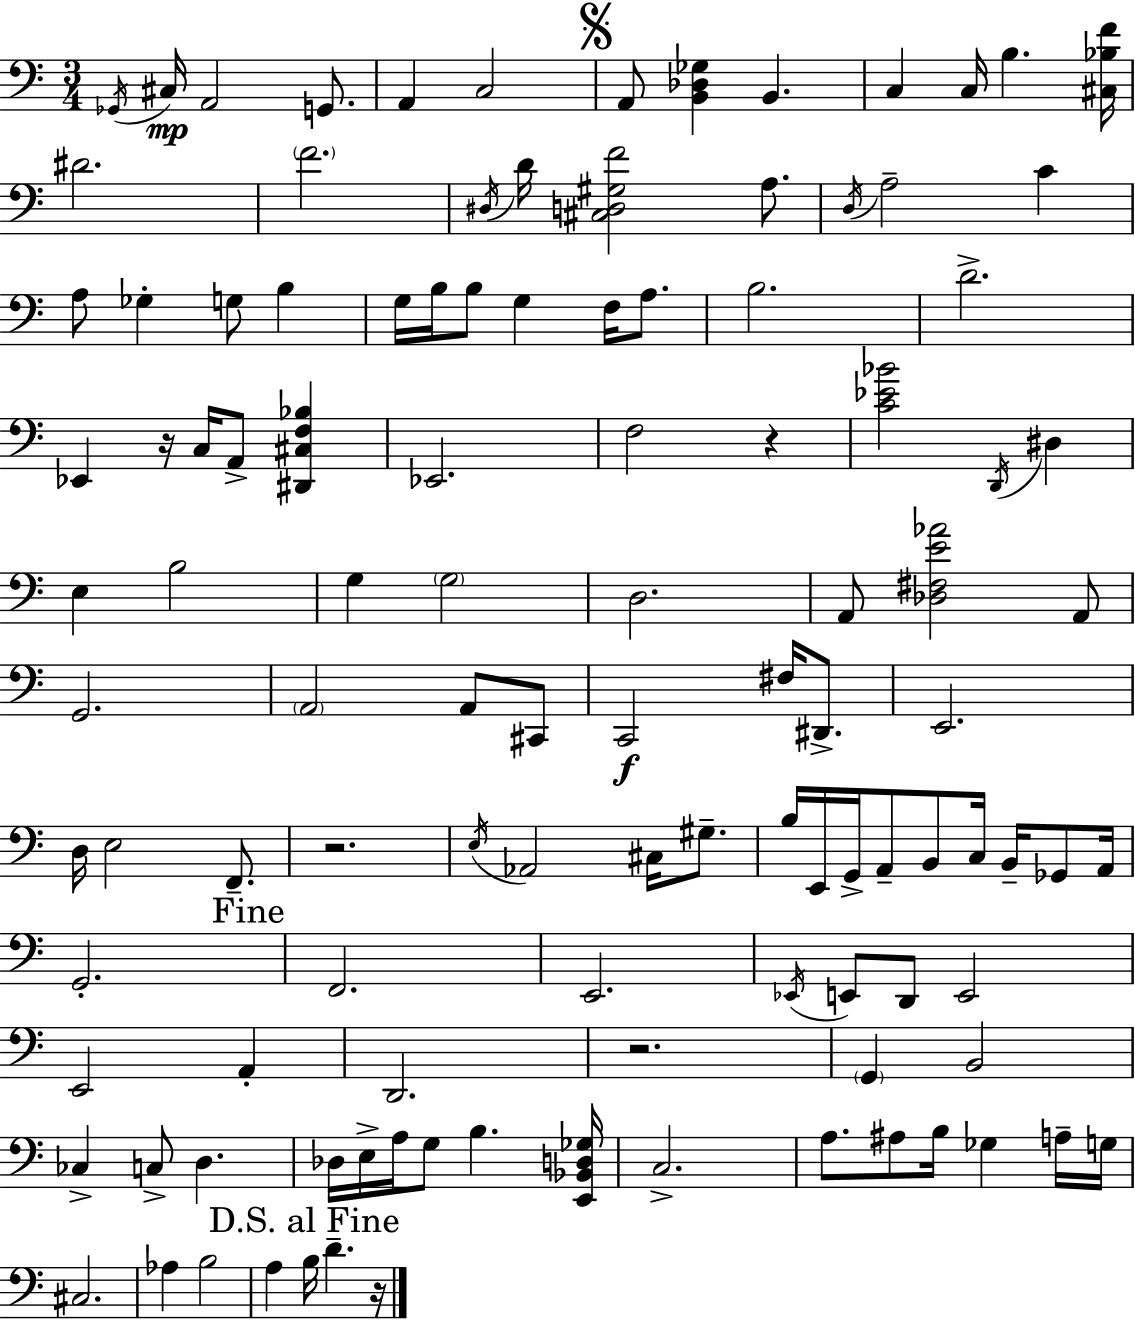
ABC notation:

X:1
T:
M:3/4
L:1/8
K:C clef=bass
{/_G,,/2} !mp!^C,/2 A,,4 =G,,3/2 | A,,2 C,4 !segno!| A,, [B,,_D,_G,]2 B,,3 | C,2 C,/2 B,3 [^C,_B,F]/2 |
^D6 | F6 | {/^D,/2} =D/2 [^C,=D,^G,F]4 A,3/2 | {/D,/2} !tenuto!A,4 C2 |
A, ._G,2 =G, B,2 | G,/2 B,/2 B, G,2 F,/2 A,3/2 | B,6 | !accent!D6 |
_E,,2 z/2 C,/2 !accent!A,, [^D,,^C,F,_B,]2 | _E,,6 | F,4 z2 | [C_E_B]4 {/D,,/2} ^D,2 |
E,2 B,4 | G,2 G,4 | D,6 | A,, [_D,^F,E_A]4 =A,, |
G,,6 | A,,4 A,, ^C,, | !f!C,,4 ^F,/2 !accent!^D,,3/2 | E,,6 |
D,/2 E,4 !tenuto!F,,3/2 | z6 | {/E,/2} _A,,4 ^C,/2 !tenuto!^G,3/2 | B,/2 E,,/2 !accent!G,,/2 !tenuto!A,, B,, C,/2 !tenuto!B,,/2 _G,, A,,/2 |
.G,,6 "^Fine"| F,,6 | E,,6 | {/_E,,/2} =E,, D,, =E,,4 |
E,,4 .A,,2 | D,,6 | z6 | G,,2 B,,4 |
!accent!_C,2 !accent!=C, D,3 | _D,/2 !accent!E,/2 A,/2 G, B,3 [E,,_B,,=D,_G,]/2 | !accent!C,6 | A,3/2 ^A, B,/2 _G,2 !tenuto!=A,/2 =G,/2 |
^C,6 | _A,2 B,4 | A,2 B,/2 !tenuto!D3 z/2 "^D.S. al Fine"|]